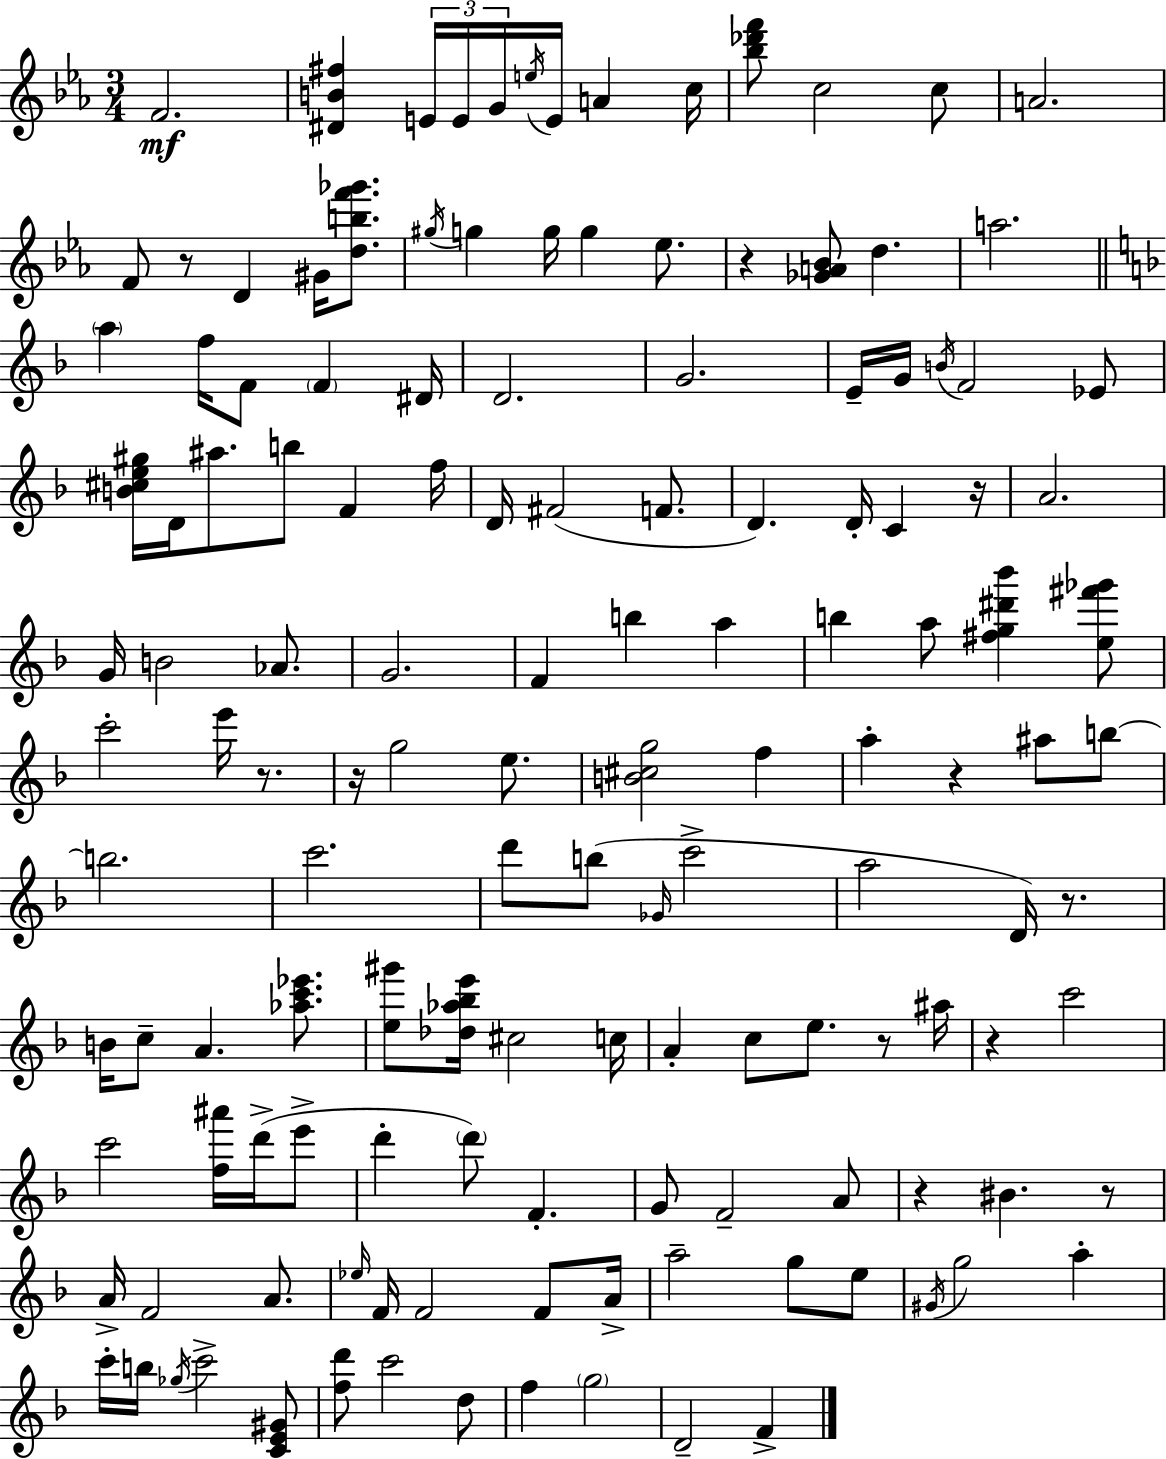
{
  \clef treble
  \numericTimeSignature
  \time 3/4
  \key c \minor
  f'2.\mf | <dis' b' fis''>4 \tuplet 3/2 { e'16 e'16 g'16 } \acciaccatura { e''16 } e'16 a'4 c''16 | <bes'' des''' f'''>8 c''2 c''8 | a'2. | \break f'8 r8 d'4 gis'16 <d'' b'' f''' ges'''>8. | \acciaccatura { gis''16 } g''4 g''16 g''4 ees''8. | r4 <ges' a' bes'>8 d''4. | a''2. | \break \bar "||" \break \key f \major \parenthesize a''4 f''16 f'8 \parenthesize f'4 dis'16 | d'2. | g'2. | e'16-- g'16 \acciaccatura { b'16 } f'2 ees'8 | \break <b' cis'' e'' gis''>16 d'16 ais''8. b''8 f'4 f''16 | d'16 fis'2( f'8. | d'4.) d'16-. c'4 r16 | a'2. | \break g'16 b'2 aes'8. | g'2. | f'4 b''4 a''4 | b''4 a''8 <fis'' g'' dis''' bes'''>4 <e'' fis''' ges'''>8 | \break c'''2-. e'''16 r8. | r16 g''2 e''8. | <b' cis'' g''>2 f''4 | a''4-. r4 ais''8 b''8~ | \break b''2. | c'''2. | d'''8 b''8( \grace { ges'16 } c'''2-> | a''2 d'16) r8. | \break b'16 c''8-- a'4. <aes'' c''' ees'''>8. | <e'' gis'''>8 <des'' aes'' bes'' e'''>16 cis''2 c''16 | a'4-. c''8 e''8. r8 ais''16 | r4 c'''2 | \break c'''2 <f'' ais'''>16 d'''16->( e'''8-> | d'''4-. \parenthesize d'''8) f'4.-. | g'8 f'2-- a'8 | r4 bis'4. r8 | \break a'16-> f'2 a'8. | \grace { ees''16 } f'16 f'2 f'8 a'16-> | a''2-- g''8 e''8 | \acciaccatura { gis'16 } g''2 a''4-. | \break c'''16-. b''16 \acciaccatura { ges''16 } c'''2-> <c' e' gis'>8 | <f'' d'''>8 c'''2 d''8 | f''4 \parenthesize g''2 | d'2-- f'4-> | \break \bar "|."
}